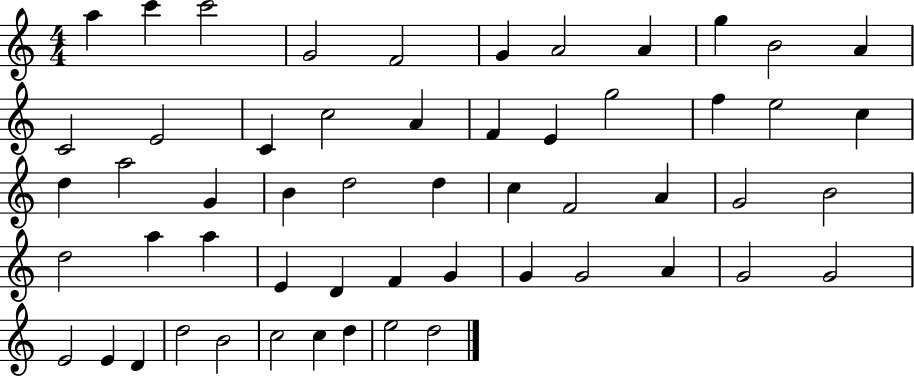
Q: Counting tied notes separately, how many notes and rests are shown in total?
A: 55